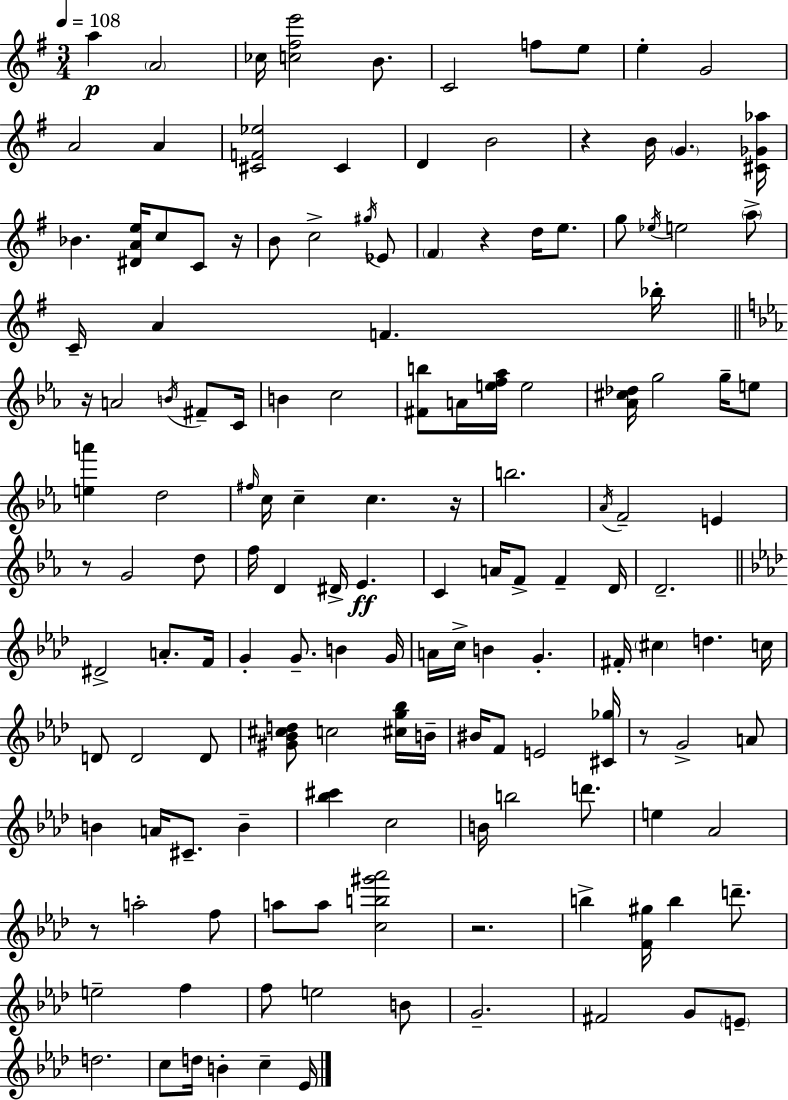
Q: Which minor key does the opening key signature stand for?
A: E minor